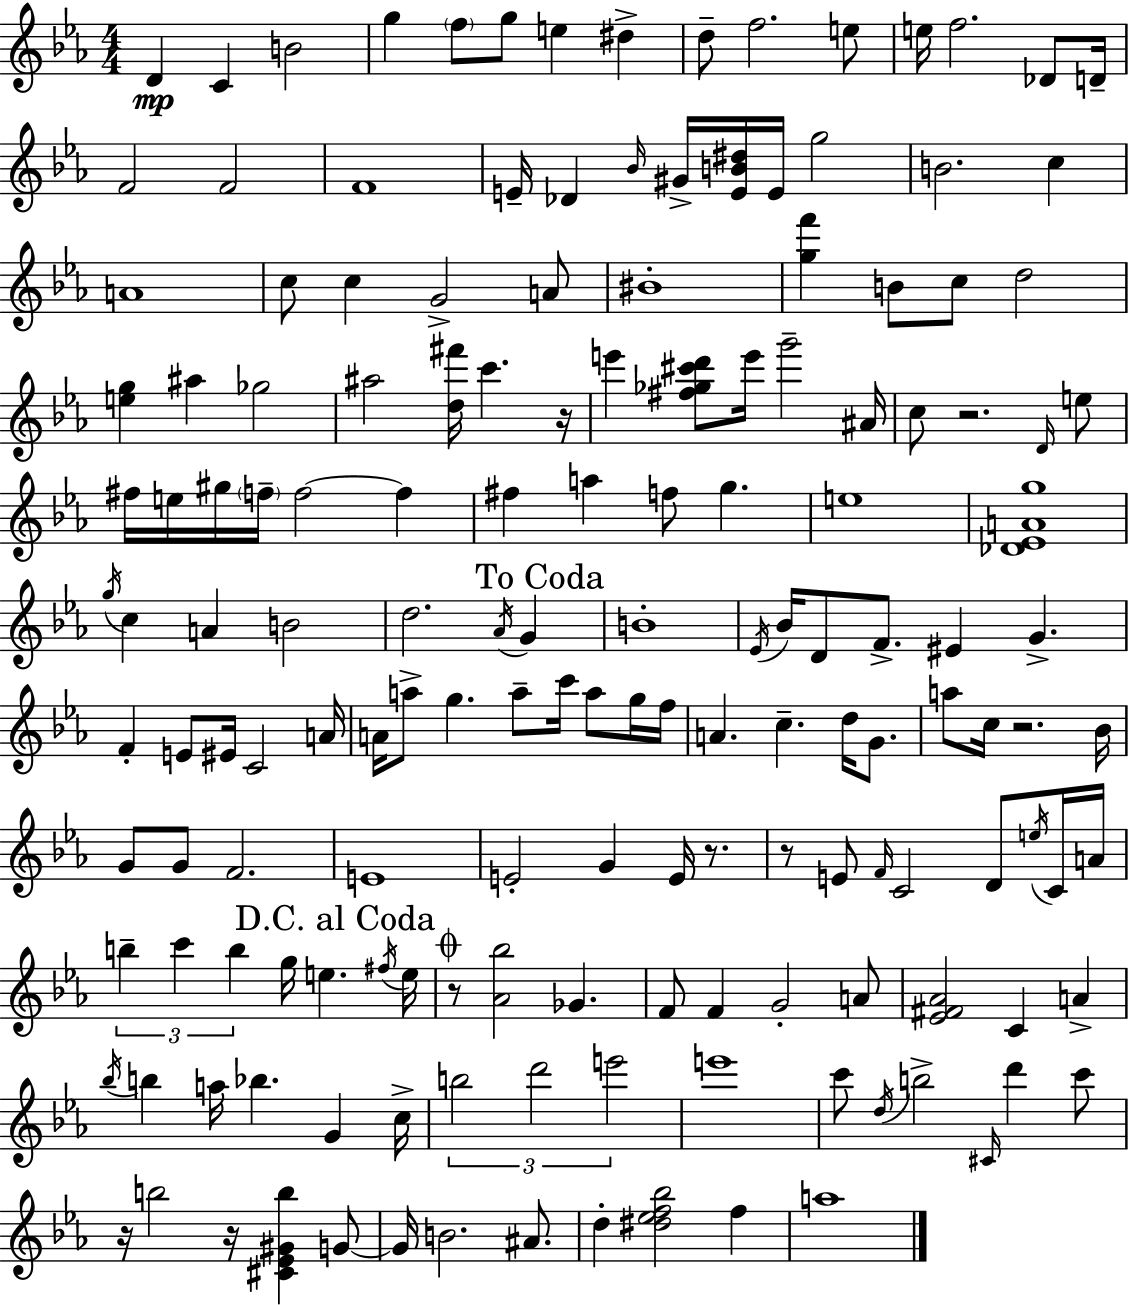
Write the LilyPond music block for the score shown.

{
  \clef treble
  \numericTimeSignature
  \time 4/4
  \key c \minor
  d'4\mp c'4 b'2 | g''4 \parenthesize f''8 g''8 e''4 dis''4-> | d''8-- f''2. e''8 | e''16 f''2. des'8 d'16-- | \break f'2 f'2 | f'1 | e'16-- des'4 \grace { bes'16 } gis'16-> <e' b' dis''>16 e'16 g''2 | b'2. c''4 | \break a'1 | c''8 c''4 g'2-> a'8 | bis'1-. | <g'' f'''>4 b'8 c''8 d''2 | \break <e'' g''>4 ais''4 ges''2 | ais''2 <d'' fis'''>16 c'''4. r16 | e'''4 <fis'' ges'' cis''' d'''>8 e'''16 g'''2-- ais'16 | c''8 r2. \grace { d'16 } e''8 | \break fis''16 e''16 gis''16 \parenthesize f''16-- f''2~ f''4 | fis''4 a''4 f''8 g''4. | e''1 | <des' ees' a' g''>1 | \break \acciaccatura { g''16 } c''4 a'4 b'2 | d''2. \acciaccatura { aes'16 } g'4 | \once \override Score.RehearsalMark.break-visibility = #begin-of-line-invisible \once \override Score.RehearsalMark.self-alignment-X = #RIGHT \mark "To Coda" b'1-. | \acciaccatura { ees'16 } bes'16 d'8 f'8.-> eis'4 g'4.-> | \break f'4-. e'8 eis'16 c'2 a'16 | a'16 a''8-> g''4. a''8-- c'''16 a''8 g''16 f''16 | a'4. c''4.-- d''16 g'8. | a''8 c''16 r2. bes'16 | \break g'8 g'8 f'2. | e'1 | e'2-. g'4 e'16 r8. | r8 e'8 \grace { f'16 } c'2 d'8 \acciaccatura { e''16 } c'16 a'16 | \break \tuplet 3/2 { b''4-- c'''4 b''4 } g''16 e''4. \acciaccatura { fis''16 } e''16 | \once \override Score.RehearsalMark.break-visibility = #begin-of-line-invisible \once \override Score.RehearsalMark.self-alignment-X = #RIGHT \mark "D.C. al Coda" <>^\markup { \musicglyph "scripts.coda" } r8 <aes' bes''>2 ges'4. | f'8 f'4 g'2-. a'8 | <ees' fis' aes'>2 c'4 a'4-> | \break \acciaccatura { bes''16 } b''4 a''16 bes''4. g'4 c''16-> | \tuplet 3/2 { b''2 d'''2 e'''2 } | e'''1 | c'''8 \acciaccatura { d''16 } b''2-> \grace { cis'16 } d'''4 c'''8 | \break r16 b''2 r16 <cis' ees' gis' b''>4 g'8~ | g'16 b'2. ais'8. | d''4-. <dis'' ees'' f'' bes''>2 f''4 | a''1 | \break \bar "|."
}